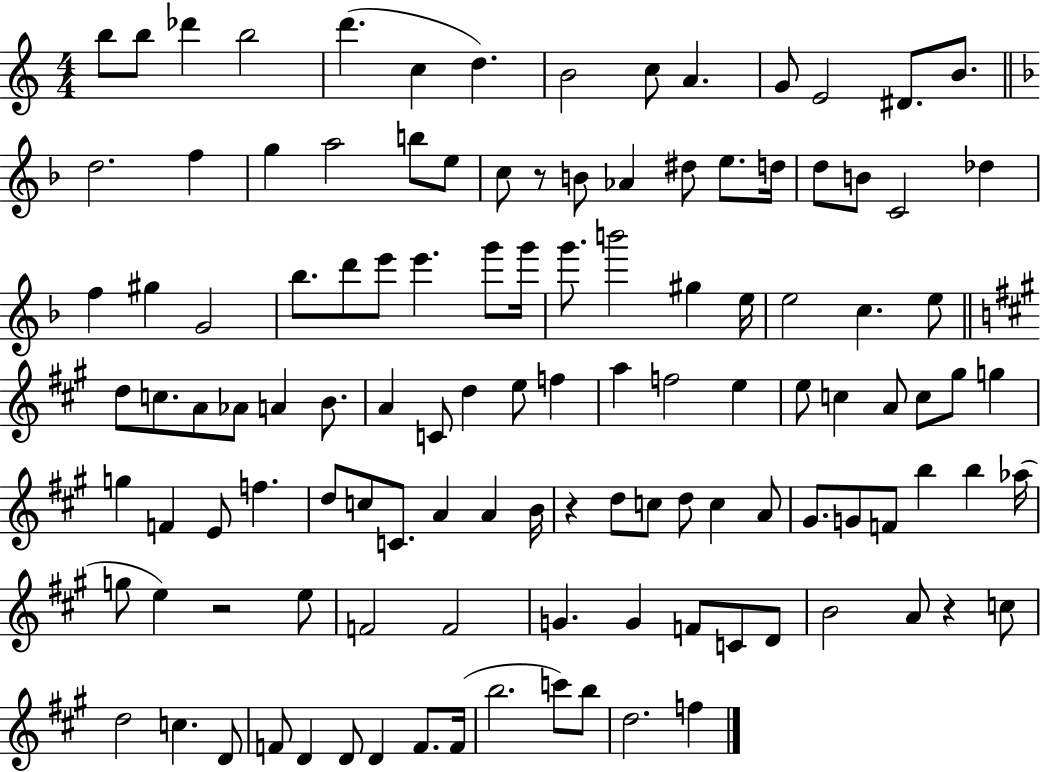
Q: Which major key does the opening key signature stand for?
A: C major